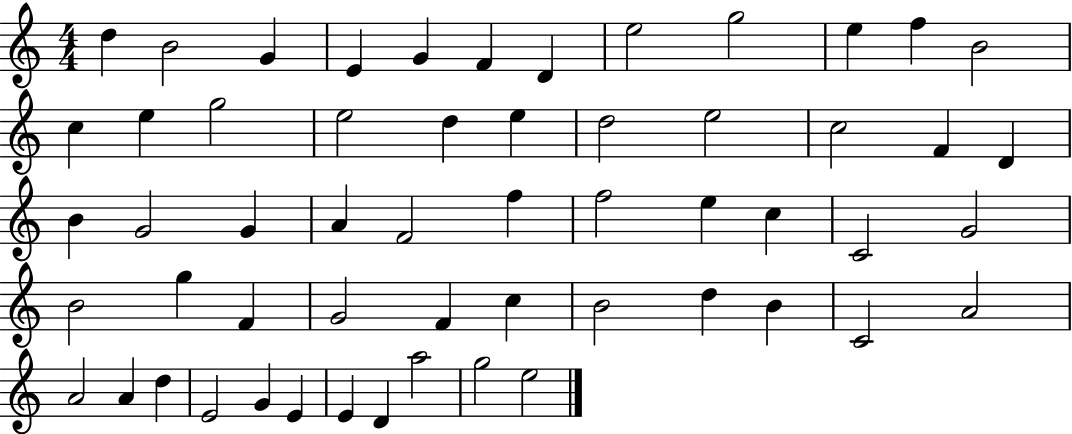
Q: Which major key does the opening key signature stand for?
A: C major